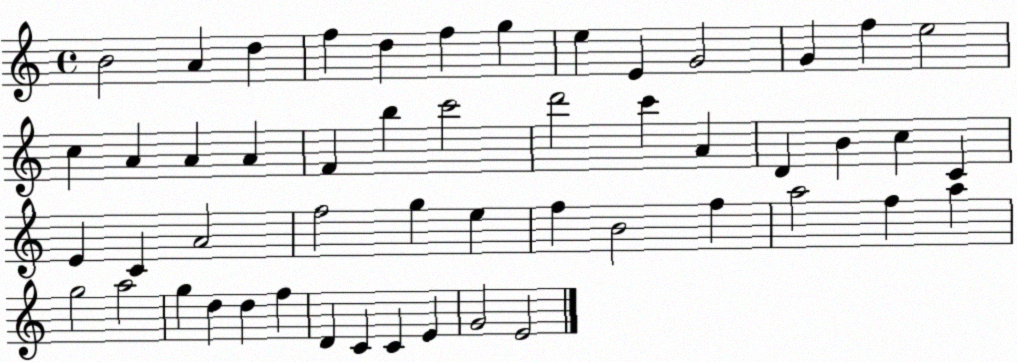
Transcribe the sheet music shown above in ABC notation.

X:1
T:
M:C
L:1/8
K:C
B4 A2 d2 | f2 d2 f2 g2 | e2 E2 G4 | G2 f2 e4 |
c2 A2 A2 A2 | F2 b2 c'4 | d'4 c'2 A2 | D2 B2 c2 C2 |
E2 C2 A4 | f4 g2 e2 | f2 B4 f2 | a4 f2 a2 |
g4 a4 | g2 d2 d2 f2 | D2 C2 C2 E2 | G4 E4 |]